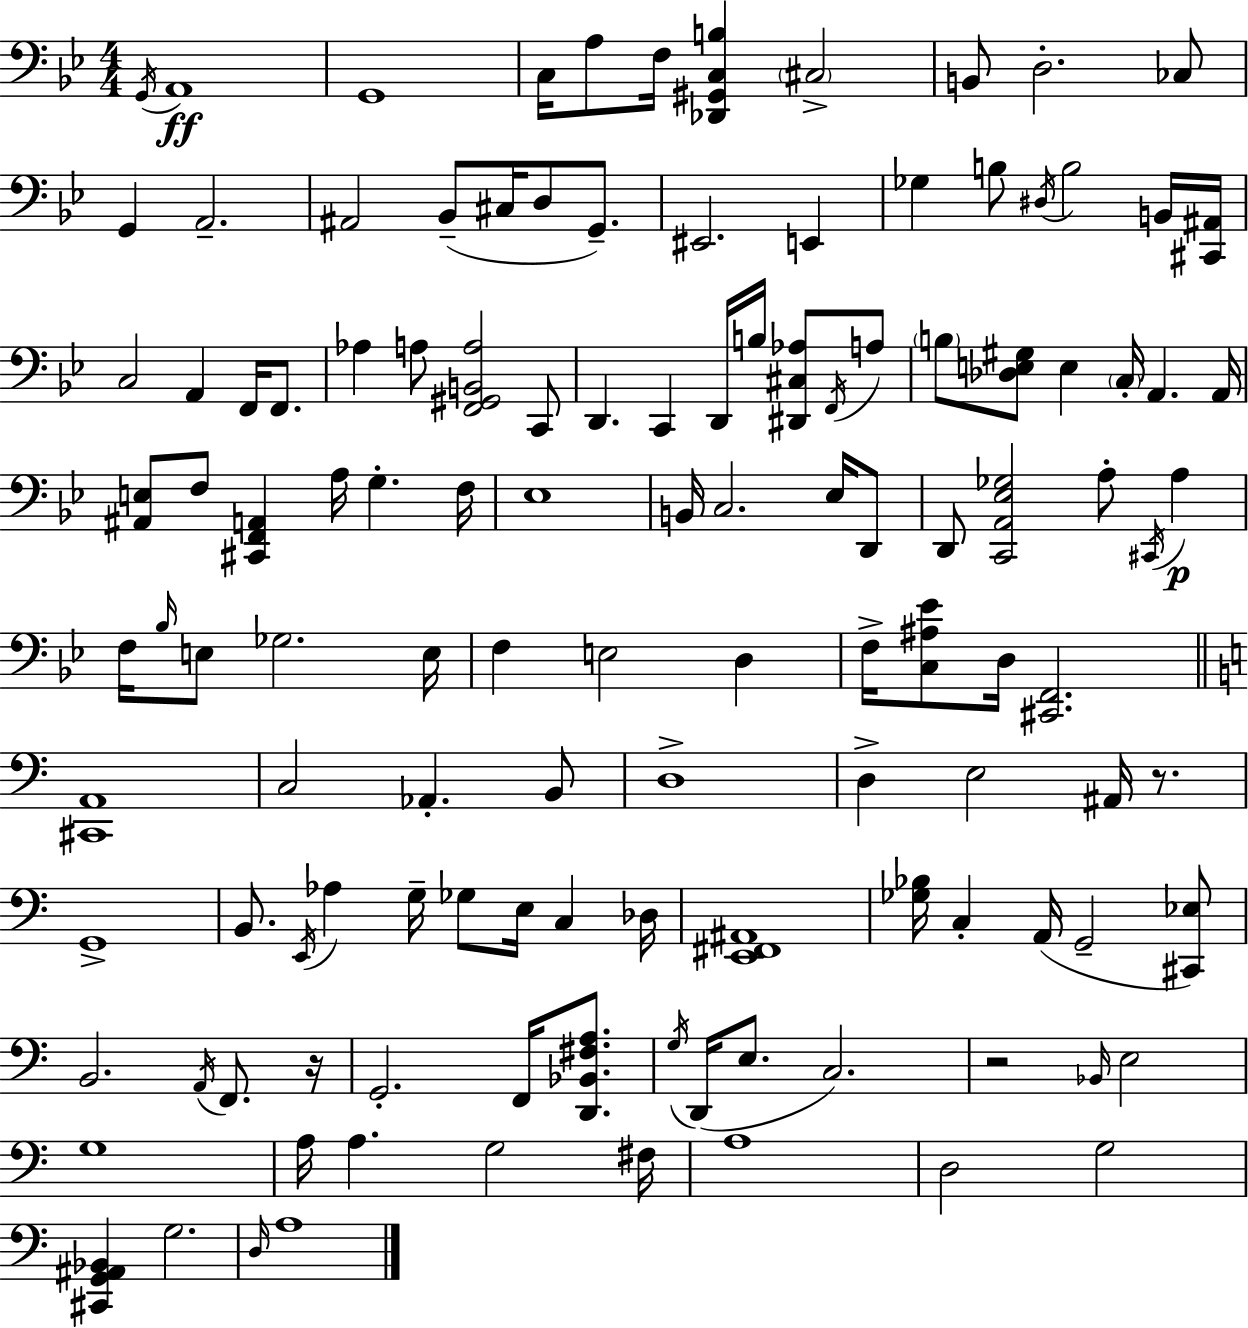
{G2/s} A2/w G2/w C3/s A3/e F3/s [Db2,G#2,C3,B3]/q C#3/h B2/e D3/h. Cb3/e G2/q A2/h. A#2/h Bb2/e C#3/s D3/e G2/e. E#2/h. E2/q Gb3/q B3/e {D#3/s} B3/h B2/s [C#2,A#2]/s C3/h A2/q F2/s F2/e. Ab3/q A3/e [F2,G#2,B2,A3]/h C2/e D2/q. C2/q D2/s B3/s [D#2,C#3,Ab3]/e {F2/s} A3/e B3/e [Db3,E3,G#3]/e E3/q C3/s A2/q. A2/s [A#2,E3]/e F3/e [C#2,F2,A2]/q A3/s G3/q. F3/s Eb3/w B2/s C3/h. Eb3/s D2/e D2/e [C2,A2,Eb3,Gb3]/h A3/e {C#2/s} A3/q F3/s {Bb3/s} E3/e Gb3/h. E3/s F3/q E3/h D3/q F3/s [C3,A#3,Eb4]/e D3/s [C#2,F2]/h. [C#2,A2]/w C3/h Ab2/q. B2/e D3/w D3/q E3/h A#2/s R/e. G2/w B2/e. {E2/s} Ab3/q G3/s Gb3/e E3/s C3/q Db3/s [E2,F#2,A#2]/w [Gb3,Bb3]/s C3/q A2/s G2/h [C#2,Eb3]/e B2/h. {A2/s} F2/e. R/s G2/h. F2/s [D2,Bb2,F#3,A3]/e. {G3/s} D2/s E3/e. C3/h. R/h {Bb2/s} E3/h G3/w A3/s A3/q. G3/h F#3/s A3/w D3/h G3/h [C#2,G2,A#2,Bb2]/q G3/h. {D3/s} A3/w